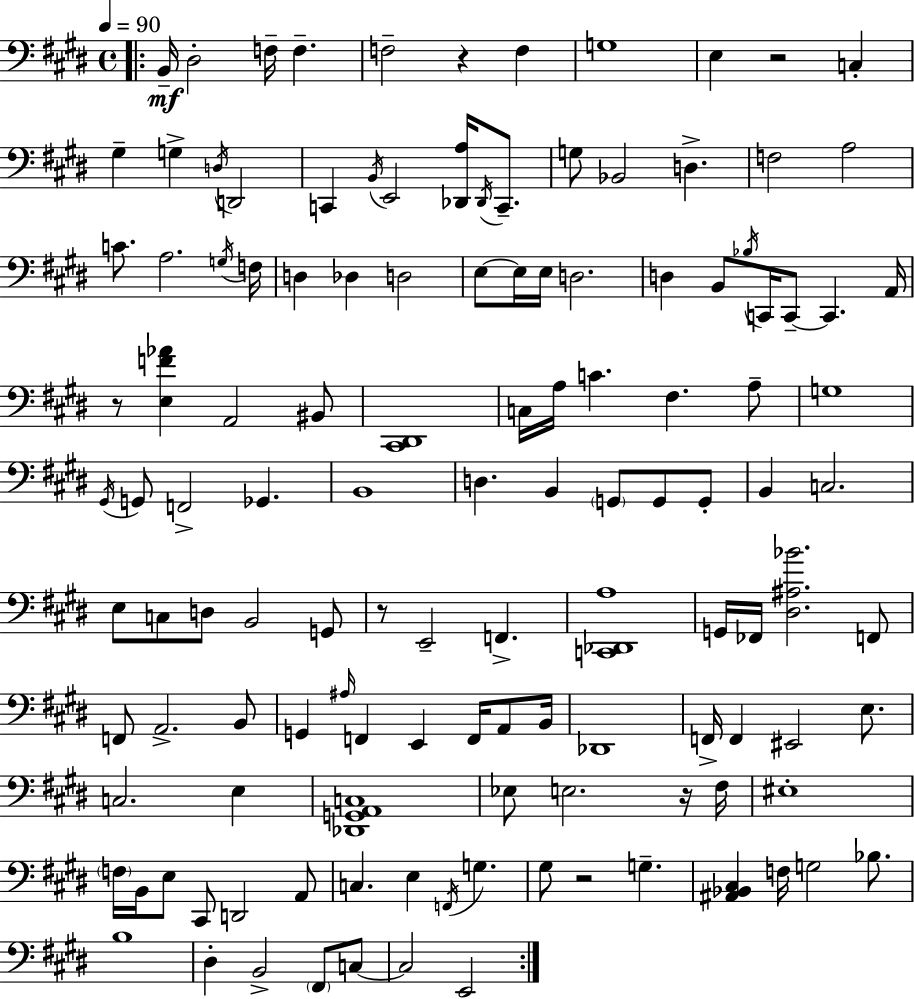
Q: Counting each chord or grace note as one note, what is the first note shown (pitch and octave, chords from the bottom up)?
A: B2